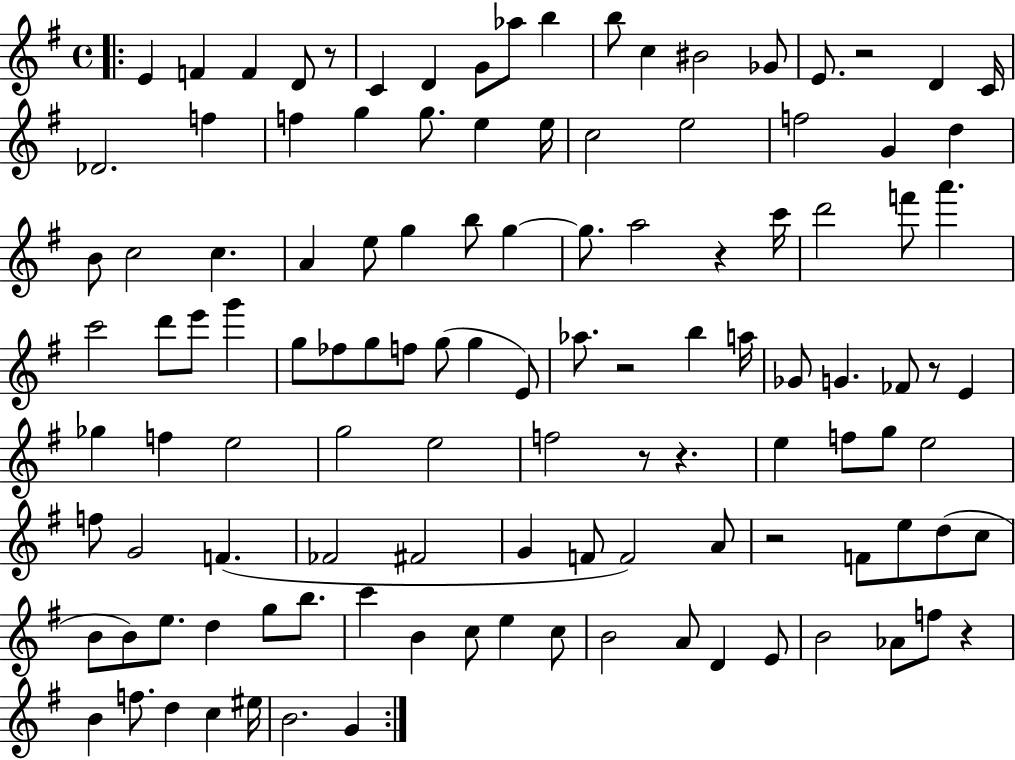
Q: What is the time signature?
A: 4/4